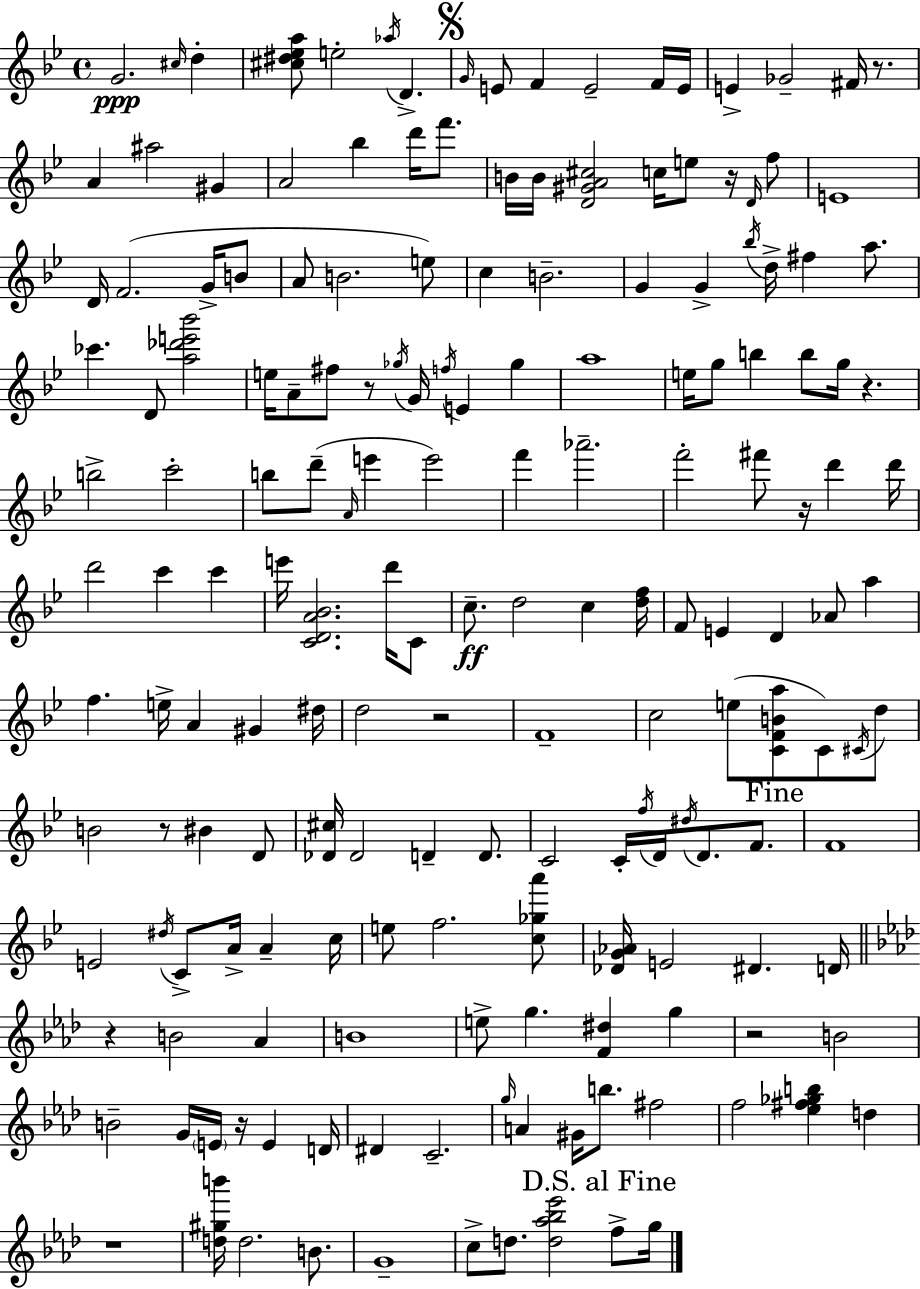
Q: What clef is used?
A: treble